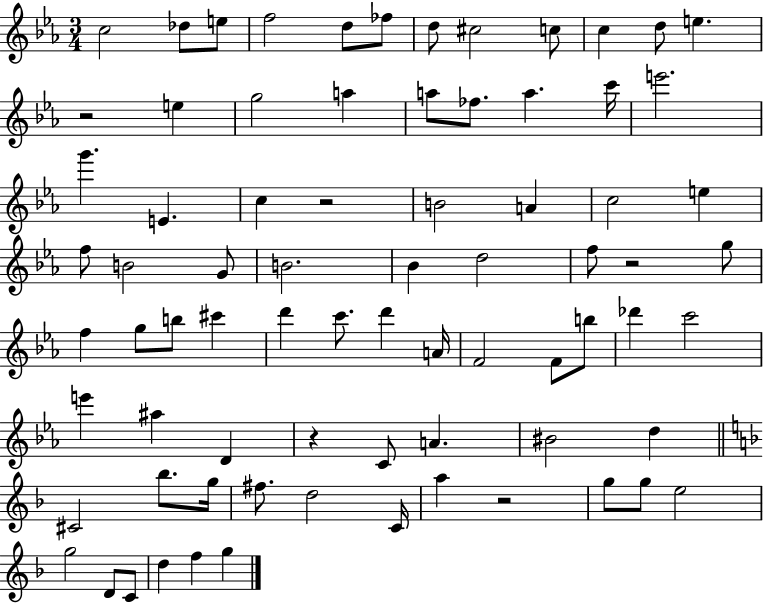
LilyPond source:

{
  \clef treble
  \numericTimeSignature
  \time 3/4
  \key ees \major
  c''2 des''8 e''8 | f''2 d''8 fes''8 | d''8 cis''2 c''8 | c''4 d''8 e''4. | \break r2 e''4 | g''2 a''4 | a''8 fes''8. a''4. c'''16 | e'''2. | \break g'''4. e'4. | c''4 r2 | b'2 a'4 | c''2 e''4 | \break f''8 b'2 g'8 | b'2. | bes'4 d''2 | f''8 r2 g''8 | \break f''4 g''8 b''8 cis'''4 | d'''4 c'''8. d'''4 a'16 | f'2 f'8 b''8 | des'''4 c'''2 | \break e'''4 ais''4 d'4 | r4 c'8 a'4. | bis'2 d''4 | \bar "||" \break \key d \minor cis'2 bes''8. g''16 | fis''8. d''2 c'16 | a''4 r2 | g''8 g''8 e''2 | \break g''2 d'8 c'8 | d''4 f''4 g''4 | \bar "|."
}